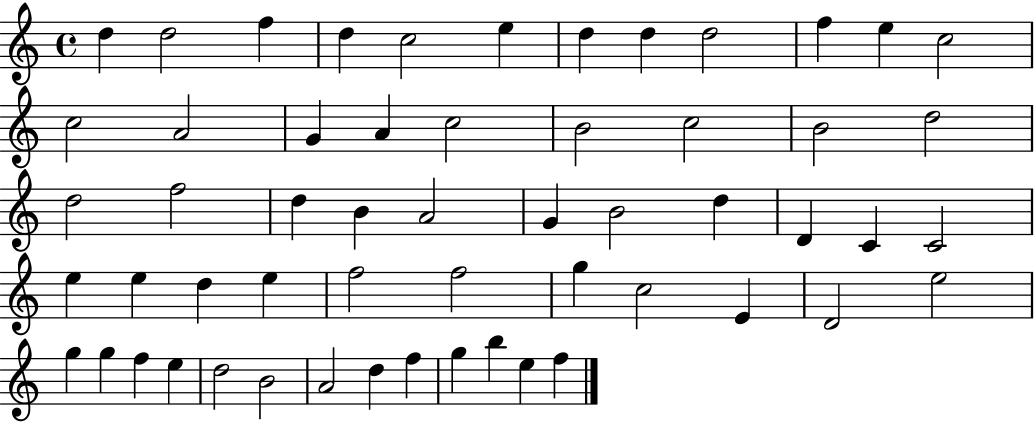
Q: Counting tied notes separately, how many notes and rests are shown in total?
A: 56